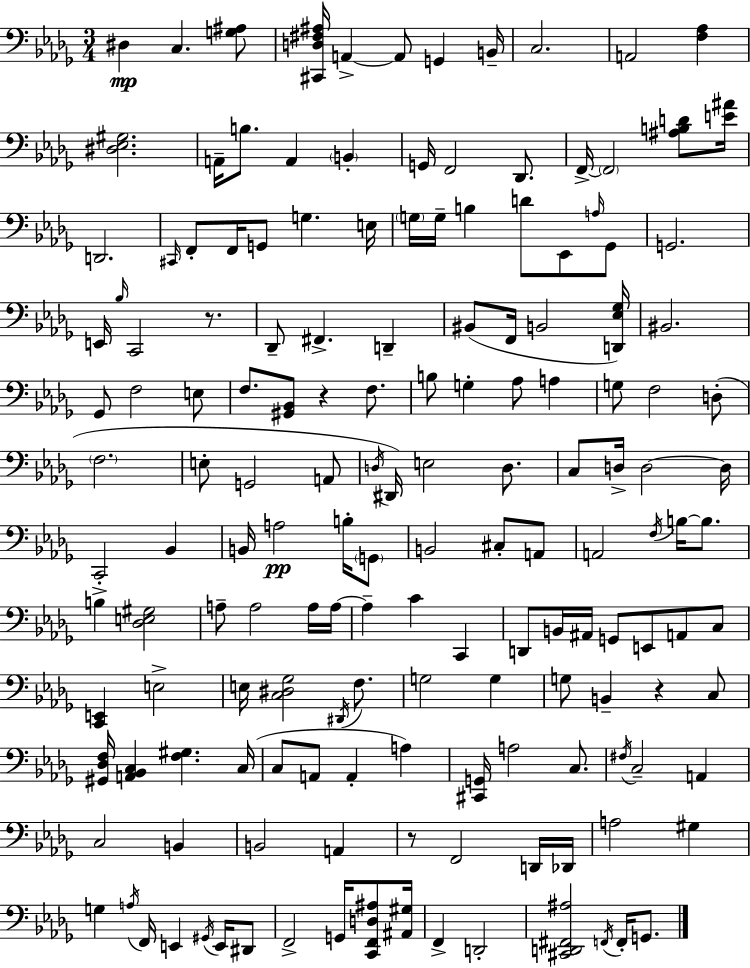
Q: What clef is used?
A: bass